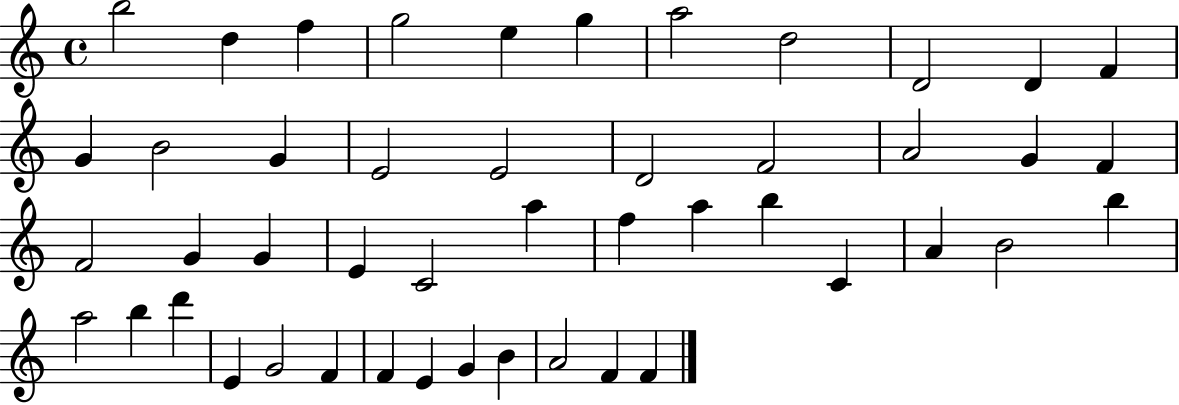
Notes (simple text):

B5/h D5/q F5/q G5/h E5/q G5/q A5/h D5/h D4/h D4/q F4/q G4/q B4/h G4/q E4/h E4/h D4/h F4/h A4/h G4/q F4/q F4/h G4/q G4/q E4/q C4/h A5/q F5/q A5/q B5/q C4/q A4/q B4/h B5/q A5/h B5/q D6/q E4/q G4/h F4/q F4/q E4/q G4/q B4/q A4/h F4/q F4/q